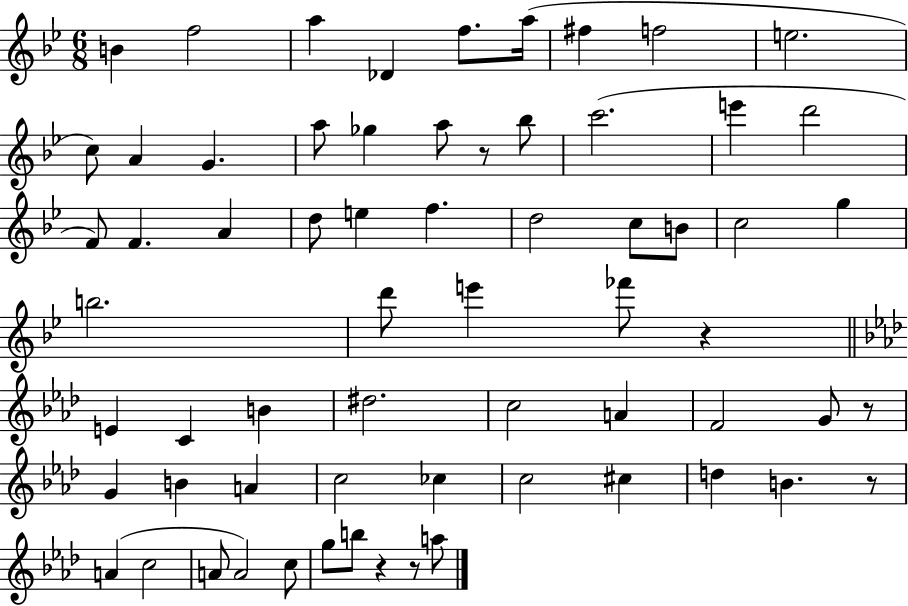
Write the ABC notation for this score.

X:1
T:
M:6/8
L:1/8
K:Bb
=B2 f4 | a2 _D2 f3/2 (a/2 | ^f2 =f4 | =e6 |
c) A2 G3 | a _g2 a z b | (c'6 | =e'2 d'4 |
F) F3 A2 | d =e2 f3 | d4 c =B | c4 g2 |
=b6 | d' =e'2 _f' z2 ||
K:Ab
=E2 C2 =B2 | ^d6 | c4 =A2 | F4 G z |
G2 =B2 =A2 | c4 _c2 | c4 ^c2 | =d2 =B3 z |
(=A2 c4 | =A =A4) c | g =b z2 z =a |]